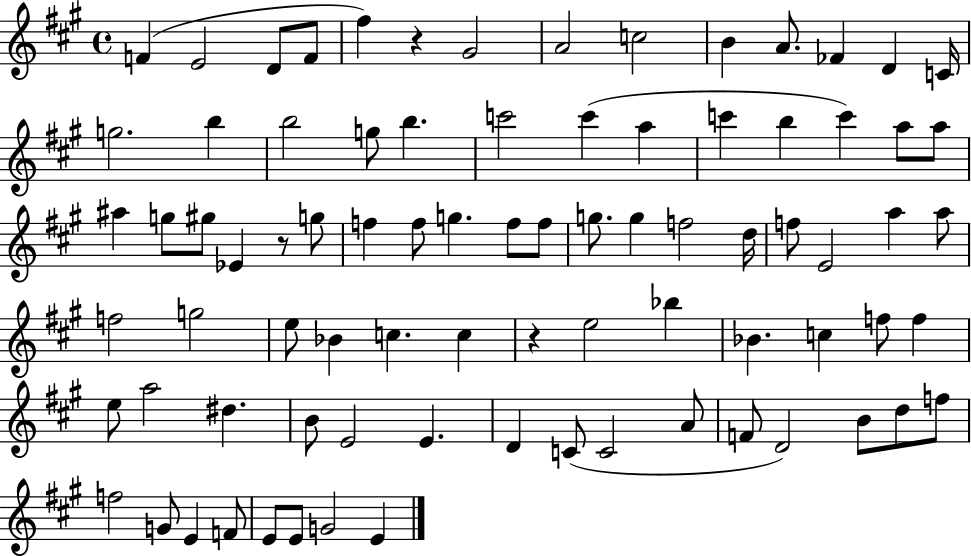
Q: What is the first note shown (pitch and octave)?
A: F4